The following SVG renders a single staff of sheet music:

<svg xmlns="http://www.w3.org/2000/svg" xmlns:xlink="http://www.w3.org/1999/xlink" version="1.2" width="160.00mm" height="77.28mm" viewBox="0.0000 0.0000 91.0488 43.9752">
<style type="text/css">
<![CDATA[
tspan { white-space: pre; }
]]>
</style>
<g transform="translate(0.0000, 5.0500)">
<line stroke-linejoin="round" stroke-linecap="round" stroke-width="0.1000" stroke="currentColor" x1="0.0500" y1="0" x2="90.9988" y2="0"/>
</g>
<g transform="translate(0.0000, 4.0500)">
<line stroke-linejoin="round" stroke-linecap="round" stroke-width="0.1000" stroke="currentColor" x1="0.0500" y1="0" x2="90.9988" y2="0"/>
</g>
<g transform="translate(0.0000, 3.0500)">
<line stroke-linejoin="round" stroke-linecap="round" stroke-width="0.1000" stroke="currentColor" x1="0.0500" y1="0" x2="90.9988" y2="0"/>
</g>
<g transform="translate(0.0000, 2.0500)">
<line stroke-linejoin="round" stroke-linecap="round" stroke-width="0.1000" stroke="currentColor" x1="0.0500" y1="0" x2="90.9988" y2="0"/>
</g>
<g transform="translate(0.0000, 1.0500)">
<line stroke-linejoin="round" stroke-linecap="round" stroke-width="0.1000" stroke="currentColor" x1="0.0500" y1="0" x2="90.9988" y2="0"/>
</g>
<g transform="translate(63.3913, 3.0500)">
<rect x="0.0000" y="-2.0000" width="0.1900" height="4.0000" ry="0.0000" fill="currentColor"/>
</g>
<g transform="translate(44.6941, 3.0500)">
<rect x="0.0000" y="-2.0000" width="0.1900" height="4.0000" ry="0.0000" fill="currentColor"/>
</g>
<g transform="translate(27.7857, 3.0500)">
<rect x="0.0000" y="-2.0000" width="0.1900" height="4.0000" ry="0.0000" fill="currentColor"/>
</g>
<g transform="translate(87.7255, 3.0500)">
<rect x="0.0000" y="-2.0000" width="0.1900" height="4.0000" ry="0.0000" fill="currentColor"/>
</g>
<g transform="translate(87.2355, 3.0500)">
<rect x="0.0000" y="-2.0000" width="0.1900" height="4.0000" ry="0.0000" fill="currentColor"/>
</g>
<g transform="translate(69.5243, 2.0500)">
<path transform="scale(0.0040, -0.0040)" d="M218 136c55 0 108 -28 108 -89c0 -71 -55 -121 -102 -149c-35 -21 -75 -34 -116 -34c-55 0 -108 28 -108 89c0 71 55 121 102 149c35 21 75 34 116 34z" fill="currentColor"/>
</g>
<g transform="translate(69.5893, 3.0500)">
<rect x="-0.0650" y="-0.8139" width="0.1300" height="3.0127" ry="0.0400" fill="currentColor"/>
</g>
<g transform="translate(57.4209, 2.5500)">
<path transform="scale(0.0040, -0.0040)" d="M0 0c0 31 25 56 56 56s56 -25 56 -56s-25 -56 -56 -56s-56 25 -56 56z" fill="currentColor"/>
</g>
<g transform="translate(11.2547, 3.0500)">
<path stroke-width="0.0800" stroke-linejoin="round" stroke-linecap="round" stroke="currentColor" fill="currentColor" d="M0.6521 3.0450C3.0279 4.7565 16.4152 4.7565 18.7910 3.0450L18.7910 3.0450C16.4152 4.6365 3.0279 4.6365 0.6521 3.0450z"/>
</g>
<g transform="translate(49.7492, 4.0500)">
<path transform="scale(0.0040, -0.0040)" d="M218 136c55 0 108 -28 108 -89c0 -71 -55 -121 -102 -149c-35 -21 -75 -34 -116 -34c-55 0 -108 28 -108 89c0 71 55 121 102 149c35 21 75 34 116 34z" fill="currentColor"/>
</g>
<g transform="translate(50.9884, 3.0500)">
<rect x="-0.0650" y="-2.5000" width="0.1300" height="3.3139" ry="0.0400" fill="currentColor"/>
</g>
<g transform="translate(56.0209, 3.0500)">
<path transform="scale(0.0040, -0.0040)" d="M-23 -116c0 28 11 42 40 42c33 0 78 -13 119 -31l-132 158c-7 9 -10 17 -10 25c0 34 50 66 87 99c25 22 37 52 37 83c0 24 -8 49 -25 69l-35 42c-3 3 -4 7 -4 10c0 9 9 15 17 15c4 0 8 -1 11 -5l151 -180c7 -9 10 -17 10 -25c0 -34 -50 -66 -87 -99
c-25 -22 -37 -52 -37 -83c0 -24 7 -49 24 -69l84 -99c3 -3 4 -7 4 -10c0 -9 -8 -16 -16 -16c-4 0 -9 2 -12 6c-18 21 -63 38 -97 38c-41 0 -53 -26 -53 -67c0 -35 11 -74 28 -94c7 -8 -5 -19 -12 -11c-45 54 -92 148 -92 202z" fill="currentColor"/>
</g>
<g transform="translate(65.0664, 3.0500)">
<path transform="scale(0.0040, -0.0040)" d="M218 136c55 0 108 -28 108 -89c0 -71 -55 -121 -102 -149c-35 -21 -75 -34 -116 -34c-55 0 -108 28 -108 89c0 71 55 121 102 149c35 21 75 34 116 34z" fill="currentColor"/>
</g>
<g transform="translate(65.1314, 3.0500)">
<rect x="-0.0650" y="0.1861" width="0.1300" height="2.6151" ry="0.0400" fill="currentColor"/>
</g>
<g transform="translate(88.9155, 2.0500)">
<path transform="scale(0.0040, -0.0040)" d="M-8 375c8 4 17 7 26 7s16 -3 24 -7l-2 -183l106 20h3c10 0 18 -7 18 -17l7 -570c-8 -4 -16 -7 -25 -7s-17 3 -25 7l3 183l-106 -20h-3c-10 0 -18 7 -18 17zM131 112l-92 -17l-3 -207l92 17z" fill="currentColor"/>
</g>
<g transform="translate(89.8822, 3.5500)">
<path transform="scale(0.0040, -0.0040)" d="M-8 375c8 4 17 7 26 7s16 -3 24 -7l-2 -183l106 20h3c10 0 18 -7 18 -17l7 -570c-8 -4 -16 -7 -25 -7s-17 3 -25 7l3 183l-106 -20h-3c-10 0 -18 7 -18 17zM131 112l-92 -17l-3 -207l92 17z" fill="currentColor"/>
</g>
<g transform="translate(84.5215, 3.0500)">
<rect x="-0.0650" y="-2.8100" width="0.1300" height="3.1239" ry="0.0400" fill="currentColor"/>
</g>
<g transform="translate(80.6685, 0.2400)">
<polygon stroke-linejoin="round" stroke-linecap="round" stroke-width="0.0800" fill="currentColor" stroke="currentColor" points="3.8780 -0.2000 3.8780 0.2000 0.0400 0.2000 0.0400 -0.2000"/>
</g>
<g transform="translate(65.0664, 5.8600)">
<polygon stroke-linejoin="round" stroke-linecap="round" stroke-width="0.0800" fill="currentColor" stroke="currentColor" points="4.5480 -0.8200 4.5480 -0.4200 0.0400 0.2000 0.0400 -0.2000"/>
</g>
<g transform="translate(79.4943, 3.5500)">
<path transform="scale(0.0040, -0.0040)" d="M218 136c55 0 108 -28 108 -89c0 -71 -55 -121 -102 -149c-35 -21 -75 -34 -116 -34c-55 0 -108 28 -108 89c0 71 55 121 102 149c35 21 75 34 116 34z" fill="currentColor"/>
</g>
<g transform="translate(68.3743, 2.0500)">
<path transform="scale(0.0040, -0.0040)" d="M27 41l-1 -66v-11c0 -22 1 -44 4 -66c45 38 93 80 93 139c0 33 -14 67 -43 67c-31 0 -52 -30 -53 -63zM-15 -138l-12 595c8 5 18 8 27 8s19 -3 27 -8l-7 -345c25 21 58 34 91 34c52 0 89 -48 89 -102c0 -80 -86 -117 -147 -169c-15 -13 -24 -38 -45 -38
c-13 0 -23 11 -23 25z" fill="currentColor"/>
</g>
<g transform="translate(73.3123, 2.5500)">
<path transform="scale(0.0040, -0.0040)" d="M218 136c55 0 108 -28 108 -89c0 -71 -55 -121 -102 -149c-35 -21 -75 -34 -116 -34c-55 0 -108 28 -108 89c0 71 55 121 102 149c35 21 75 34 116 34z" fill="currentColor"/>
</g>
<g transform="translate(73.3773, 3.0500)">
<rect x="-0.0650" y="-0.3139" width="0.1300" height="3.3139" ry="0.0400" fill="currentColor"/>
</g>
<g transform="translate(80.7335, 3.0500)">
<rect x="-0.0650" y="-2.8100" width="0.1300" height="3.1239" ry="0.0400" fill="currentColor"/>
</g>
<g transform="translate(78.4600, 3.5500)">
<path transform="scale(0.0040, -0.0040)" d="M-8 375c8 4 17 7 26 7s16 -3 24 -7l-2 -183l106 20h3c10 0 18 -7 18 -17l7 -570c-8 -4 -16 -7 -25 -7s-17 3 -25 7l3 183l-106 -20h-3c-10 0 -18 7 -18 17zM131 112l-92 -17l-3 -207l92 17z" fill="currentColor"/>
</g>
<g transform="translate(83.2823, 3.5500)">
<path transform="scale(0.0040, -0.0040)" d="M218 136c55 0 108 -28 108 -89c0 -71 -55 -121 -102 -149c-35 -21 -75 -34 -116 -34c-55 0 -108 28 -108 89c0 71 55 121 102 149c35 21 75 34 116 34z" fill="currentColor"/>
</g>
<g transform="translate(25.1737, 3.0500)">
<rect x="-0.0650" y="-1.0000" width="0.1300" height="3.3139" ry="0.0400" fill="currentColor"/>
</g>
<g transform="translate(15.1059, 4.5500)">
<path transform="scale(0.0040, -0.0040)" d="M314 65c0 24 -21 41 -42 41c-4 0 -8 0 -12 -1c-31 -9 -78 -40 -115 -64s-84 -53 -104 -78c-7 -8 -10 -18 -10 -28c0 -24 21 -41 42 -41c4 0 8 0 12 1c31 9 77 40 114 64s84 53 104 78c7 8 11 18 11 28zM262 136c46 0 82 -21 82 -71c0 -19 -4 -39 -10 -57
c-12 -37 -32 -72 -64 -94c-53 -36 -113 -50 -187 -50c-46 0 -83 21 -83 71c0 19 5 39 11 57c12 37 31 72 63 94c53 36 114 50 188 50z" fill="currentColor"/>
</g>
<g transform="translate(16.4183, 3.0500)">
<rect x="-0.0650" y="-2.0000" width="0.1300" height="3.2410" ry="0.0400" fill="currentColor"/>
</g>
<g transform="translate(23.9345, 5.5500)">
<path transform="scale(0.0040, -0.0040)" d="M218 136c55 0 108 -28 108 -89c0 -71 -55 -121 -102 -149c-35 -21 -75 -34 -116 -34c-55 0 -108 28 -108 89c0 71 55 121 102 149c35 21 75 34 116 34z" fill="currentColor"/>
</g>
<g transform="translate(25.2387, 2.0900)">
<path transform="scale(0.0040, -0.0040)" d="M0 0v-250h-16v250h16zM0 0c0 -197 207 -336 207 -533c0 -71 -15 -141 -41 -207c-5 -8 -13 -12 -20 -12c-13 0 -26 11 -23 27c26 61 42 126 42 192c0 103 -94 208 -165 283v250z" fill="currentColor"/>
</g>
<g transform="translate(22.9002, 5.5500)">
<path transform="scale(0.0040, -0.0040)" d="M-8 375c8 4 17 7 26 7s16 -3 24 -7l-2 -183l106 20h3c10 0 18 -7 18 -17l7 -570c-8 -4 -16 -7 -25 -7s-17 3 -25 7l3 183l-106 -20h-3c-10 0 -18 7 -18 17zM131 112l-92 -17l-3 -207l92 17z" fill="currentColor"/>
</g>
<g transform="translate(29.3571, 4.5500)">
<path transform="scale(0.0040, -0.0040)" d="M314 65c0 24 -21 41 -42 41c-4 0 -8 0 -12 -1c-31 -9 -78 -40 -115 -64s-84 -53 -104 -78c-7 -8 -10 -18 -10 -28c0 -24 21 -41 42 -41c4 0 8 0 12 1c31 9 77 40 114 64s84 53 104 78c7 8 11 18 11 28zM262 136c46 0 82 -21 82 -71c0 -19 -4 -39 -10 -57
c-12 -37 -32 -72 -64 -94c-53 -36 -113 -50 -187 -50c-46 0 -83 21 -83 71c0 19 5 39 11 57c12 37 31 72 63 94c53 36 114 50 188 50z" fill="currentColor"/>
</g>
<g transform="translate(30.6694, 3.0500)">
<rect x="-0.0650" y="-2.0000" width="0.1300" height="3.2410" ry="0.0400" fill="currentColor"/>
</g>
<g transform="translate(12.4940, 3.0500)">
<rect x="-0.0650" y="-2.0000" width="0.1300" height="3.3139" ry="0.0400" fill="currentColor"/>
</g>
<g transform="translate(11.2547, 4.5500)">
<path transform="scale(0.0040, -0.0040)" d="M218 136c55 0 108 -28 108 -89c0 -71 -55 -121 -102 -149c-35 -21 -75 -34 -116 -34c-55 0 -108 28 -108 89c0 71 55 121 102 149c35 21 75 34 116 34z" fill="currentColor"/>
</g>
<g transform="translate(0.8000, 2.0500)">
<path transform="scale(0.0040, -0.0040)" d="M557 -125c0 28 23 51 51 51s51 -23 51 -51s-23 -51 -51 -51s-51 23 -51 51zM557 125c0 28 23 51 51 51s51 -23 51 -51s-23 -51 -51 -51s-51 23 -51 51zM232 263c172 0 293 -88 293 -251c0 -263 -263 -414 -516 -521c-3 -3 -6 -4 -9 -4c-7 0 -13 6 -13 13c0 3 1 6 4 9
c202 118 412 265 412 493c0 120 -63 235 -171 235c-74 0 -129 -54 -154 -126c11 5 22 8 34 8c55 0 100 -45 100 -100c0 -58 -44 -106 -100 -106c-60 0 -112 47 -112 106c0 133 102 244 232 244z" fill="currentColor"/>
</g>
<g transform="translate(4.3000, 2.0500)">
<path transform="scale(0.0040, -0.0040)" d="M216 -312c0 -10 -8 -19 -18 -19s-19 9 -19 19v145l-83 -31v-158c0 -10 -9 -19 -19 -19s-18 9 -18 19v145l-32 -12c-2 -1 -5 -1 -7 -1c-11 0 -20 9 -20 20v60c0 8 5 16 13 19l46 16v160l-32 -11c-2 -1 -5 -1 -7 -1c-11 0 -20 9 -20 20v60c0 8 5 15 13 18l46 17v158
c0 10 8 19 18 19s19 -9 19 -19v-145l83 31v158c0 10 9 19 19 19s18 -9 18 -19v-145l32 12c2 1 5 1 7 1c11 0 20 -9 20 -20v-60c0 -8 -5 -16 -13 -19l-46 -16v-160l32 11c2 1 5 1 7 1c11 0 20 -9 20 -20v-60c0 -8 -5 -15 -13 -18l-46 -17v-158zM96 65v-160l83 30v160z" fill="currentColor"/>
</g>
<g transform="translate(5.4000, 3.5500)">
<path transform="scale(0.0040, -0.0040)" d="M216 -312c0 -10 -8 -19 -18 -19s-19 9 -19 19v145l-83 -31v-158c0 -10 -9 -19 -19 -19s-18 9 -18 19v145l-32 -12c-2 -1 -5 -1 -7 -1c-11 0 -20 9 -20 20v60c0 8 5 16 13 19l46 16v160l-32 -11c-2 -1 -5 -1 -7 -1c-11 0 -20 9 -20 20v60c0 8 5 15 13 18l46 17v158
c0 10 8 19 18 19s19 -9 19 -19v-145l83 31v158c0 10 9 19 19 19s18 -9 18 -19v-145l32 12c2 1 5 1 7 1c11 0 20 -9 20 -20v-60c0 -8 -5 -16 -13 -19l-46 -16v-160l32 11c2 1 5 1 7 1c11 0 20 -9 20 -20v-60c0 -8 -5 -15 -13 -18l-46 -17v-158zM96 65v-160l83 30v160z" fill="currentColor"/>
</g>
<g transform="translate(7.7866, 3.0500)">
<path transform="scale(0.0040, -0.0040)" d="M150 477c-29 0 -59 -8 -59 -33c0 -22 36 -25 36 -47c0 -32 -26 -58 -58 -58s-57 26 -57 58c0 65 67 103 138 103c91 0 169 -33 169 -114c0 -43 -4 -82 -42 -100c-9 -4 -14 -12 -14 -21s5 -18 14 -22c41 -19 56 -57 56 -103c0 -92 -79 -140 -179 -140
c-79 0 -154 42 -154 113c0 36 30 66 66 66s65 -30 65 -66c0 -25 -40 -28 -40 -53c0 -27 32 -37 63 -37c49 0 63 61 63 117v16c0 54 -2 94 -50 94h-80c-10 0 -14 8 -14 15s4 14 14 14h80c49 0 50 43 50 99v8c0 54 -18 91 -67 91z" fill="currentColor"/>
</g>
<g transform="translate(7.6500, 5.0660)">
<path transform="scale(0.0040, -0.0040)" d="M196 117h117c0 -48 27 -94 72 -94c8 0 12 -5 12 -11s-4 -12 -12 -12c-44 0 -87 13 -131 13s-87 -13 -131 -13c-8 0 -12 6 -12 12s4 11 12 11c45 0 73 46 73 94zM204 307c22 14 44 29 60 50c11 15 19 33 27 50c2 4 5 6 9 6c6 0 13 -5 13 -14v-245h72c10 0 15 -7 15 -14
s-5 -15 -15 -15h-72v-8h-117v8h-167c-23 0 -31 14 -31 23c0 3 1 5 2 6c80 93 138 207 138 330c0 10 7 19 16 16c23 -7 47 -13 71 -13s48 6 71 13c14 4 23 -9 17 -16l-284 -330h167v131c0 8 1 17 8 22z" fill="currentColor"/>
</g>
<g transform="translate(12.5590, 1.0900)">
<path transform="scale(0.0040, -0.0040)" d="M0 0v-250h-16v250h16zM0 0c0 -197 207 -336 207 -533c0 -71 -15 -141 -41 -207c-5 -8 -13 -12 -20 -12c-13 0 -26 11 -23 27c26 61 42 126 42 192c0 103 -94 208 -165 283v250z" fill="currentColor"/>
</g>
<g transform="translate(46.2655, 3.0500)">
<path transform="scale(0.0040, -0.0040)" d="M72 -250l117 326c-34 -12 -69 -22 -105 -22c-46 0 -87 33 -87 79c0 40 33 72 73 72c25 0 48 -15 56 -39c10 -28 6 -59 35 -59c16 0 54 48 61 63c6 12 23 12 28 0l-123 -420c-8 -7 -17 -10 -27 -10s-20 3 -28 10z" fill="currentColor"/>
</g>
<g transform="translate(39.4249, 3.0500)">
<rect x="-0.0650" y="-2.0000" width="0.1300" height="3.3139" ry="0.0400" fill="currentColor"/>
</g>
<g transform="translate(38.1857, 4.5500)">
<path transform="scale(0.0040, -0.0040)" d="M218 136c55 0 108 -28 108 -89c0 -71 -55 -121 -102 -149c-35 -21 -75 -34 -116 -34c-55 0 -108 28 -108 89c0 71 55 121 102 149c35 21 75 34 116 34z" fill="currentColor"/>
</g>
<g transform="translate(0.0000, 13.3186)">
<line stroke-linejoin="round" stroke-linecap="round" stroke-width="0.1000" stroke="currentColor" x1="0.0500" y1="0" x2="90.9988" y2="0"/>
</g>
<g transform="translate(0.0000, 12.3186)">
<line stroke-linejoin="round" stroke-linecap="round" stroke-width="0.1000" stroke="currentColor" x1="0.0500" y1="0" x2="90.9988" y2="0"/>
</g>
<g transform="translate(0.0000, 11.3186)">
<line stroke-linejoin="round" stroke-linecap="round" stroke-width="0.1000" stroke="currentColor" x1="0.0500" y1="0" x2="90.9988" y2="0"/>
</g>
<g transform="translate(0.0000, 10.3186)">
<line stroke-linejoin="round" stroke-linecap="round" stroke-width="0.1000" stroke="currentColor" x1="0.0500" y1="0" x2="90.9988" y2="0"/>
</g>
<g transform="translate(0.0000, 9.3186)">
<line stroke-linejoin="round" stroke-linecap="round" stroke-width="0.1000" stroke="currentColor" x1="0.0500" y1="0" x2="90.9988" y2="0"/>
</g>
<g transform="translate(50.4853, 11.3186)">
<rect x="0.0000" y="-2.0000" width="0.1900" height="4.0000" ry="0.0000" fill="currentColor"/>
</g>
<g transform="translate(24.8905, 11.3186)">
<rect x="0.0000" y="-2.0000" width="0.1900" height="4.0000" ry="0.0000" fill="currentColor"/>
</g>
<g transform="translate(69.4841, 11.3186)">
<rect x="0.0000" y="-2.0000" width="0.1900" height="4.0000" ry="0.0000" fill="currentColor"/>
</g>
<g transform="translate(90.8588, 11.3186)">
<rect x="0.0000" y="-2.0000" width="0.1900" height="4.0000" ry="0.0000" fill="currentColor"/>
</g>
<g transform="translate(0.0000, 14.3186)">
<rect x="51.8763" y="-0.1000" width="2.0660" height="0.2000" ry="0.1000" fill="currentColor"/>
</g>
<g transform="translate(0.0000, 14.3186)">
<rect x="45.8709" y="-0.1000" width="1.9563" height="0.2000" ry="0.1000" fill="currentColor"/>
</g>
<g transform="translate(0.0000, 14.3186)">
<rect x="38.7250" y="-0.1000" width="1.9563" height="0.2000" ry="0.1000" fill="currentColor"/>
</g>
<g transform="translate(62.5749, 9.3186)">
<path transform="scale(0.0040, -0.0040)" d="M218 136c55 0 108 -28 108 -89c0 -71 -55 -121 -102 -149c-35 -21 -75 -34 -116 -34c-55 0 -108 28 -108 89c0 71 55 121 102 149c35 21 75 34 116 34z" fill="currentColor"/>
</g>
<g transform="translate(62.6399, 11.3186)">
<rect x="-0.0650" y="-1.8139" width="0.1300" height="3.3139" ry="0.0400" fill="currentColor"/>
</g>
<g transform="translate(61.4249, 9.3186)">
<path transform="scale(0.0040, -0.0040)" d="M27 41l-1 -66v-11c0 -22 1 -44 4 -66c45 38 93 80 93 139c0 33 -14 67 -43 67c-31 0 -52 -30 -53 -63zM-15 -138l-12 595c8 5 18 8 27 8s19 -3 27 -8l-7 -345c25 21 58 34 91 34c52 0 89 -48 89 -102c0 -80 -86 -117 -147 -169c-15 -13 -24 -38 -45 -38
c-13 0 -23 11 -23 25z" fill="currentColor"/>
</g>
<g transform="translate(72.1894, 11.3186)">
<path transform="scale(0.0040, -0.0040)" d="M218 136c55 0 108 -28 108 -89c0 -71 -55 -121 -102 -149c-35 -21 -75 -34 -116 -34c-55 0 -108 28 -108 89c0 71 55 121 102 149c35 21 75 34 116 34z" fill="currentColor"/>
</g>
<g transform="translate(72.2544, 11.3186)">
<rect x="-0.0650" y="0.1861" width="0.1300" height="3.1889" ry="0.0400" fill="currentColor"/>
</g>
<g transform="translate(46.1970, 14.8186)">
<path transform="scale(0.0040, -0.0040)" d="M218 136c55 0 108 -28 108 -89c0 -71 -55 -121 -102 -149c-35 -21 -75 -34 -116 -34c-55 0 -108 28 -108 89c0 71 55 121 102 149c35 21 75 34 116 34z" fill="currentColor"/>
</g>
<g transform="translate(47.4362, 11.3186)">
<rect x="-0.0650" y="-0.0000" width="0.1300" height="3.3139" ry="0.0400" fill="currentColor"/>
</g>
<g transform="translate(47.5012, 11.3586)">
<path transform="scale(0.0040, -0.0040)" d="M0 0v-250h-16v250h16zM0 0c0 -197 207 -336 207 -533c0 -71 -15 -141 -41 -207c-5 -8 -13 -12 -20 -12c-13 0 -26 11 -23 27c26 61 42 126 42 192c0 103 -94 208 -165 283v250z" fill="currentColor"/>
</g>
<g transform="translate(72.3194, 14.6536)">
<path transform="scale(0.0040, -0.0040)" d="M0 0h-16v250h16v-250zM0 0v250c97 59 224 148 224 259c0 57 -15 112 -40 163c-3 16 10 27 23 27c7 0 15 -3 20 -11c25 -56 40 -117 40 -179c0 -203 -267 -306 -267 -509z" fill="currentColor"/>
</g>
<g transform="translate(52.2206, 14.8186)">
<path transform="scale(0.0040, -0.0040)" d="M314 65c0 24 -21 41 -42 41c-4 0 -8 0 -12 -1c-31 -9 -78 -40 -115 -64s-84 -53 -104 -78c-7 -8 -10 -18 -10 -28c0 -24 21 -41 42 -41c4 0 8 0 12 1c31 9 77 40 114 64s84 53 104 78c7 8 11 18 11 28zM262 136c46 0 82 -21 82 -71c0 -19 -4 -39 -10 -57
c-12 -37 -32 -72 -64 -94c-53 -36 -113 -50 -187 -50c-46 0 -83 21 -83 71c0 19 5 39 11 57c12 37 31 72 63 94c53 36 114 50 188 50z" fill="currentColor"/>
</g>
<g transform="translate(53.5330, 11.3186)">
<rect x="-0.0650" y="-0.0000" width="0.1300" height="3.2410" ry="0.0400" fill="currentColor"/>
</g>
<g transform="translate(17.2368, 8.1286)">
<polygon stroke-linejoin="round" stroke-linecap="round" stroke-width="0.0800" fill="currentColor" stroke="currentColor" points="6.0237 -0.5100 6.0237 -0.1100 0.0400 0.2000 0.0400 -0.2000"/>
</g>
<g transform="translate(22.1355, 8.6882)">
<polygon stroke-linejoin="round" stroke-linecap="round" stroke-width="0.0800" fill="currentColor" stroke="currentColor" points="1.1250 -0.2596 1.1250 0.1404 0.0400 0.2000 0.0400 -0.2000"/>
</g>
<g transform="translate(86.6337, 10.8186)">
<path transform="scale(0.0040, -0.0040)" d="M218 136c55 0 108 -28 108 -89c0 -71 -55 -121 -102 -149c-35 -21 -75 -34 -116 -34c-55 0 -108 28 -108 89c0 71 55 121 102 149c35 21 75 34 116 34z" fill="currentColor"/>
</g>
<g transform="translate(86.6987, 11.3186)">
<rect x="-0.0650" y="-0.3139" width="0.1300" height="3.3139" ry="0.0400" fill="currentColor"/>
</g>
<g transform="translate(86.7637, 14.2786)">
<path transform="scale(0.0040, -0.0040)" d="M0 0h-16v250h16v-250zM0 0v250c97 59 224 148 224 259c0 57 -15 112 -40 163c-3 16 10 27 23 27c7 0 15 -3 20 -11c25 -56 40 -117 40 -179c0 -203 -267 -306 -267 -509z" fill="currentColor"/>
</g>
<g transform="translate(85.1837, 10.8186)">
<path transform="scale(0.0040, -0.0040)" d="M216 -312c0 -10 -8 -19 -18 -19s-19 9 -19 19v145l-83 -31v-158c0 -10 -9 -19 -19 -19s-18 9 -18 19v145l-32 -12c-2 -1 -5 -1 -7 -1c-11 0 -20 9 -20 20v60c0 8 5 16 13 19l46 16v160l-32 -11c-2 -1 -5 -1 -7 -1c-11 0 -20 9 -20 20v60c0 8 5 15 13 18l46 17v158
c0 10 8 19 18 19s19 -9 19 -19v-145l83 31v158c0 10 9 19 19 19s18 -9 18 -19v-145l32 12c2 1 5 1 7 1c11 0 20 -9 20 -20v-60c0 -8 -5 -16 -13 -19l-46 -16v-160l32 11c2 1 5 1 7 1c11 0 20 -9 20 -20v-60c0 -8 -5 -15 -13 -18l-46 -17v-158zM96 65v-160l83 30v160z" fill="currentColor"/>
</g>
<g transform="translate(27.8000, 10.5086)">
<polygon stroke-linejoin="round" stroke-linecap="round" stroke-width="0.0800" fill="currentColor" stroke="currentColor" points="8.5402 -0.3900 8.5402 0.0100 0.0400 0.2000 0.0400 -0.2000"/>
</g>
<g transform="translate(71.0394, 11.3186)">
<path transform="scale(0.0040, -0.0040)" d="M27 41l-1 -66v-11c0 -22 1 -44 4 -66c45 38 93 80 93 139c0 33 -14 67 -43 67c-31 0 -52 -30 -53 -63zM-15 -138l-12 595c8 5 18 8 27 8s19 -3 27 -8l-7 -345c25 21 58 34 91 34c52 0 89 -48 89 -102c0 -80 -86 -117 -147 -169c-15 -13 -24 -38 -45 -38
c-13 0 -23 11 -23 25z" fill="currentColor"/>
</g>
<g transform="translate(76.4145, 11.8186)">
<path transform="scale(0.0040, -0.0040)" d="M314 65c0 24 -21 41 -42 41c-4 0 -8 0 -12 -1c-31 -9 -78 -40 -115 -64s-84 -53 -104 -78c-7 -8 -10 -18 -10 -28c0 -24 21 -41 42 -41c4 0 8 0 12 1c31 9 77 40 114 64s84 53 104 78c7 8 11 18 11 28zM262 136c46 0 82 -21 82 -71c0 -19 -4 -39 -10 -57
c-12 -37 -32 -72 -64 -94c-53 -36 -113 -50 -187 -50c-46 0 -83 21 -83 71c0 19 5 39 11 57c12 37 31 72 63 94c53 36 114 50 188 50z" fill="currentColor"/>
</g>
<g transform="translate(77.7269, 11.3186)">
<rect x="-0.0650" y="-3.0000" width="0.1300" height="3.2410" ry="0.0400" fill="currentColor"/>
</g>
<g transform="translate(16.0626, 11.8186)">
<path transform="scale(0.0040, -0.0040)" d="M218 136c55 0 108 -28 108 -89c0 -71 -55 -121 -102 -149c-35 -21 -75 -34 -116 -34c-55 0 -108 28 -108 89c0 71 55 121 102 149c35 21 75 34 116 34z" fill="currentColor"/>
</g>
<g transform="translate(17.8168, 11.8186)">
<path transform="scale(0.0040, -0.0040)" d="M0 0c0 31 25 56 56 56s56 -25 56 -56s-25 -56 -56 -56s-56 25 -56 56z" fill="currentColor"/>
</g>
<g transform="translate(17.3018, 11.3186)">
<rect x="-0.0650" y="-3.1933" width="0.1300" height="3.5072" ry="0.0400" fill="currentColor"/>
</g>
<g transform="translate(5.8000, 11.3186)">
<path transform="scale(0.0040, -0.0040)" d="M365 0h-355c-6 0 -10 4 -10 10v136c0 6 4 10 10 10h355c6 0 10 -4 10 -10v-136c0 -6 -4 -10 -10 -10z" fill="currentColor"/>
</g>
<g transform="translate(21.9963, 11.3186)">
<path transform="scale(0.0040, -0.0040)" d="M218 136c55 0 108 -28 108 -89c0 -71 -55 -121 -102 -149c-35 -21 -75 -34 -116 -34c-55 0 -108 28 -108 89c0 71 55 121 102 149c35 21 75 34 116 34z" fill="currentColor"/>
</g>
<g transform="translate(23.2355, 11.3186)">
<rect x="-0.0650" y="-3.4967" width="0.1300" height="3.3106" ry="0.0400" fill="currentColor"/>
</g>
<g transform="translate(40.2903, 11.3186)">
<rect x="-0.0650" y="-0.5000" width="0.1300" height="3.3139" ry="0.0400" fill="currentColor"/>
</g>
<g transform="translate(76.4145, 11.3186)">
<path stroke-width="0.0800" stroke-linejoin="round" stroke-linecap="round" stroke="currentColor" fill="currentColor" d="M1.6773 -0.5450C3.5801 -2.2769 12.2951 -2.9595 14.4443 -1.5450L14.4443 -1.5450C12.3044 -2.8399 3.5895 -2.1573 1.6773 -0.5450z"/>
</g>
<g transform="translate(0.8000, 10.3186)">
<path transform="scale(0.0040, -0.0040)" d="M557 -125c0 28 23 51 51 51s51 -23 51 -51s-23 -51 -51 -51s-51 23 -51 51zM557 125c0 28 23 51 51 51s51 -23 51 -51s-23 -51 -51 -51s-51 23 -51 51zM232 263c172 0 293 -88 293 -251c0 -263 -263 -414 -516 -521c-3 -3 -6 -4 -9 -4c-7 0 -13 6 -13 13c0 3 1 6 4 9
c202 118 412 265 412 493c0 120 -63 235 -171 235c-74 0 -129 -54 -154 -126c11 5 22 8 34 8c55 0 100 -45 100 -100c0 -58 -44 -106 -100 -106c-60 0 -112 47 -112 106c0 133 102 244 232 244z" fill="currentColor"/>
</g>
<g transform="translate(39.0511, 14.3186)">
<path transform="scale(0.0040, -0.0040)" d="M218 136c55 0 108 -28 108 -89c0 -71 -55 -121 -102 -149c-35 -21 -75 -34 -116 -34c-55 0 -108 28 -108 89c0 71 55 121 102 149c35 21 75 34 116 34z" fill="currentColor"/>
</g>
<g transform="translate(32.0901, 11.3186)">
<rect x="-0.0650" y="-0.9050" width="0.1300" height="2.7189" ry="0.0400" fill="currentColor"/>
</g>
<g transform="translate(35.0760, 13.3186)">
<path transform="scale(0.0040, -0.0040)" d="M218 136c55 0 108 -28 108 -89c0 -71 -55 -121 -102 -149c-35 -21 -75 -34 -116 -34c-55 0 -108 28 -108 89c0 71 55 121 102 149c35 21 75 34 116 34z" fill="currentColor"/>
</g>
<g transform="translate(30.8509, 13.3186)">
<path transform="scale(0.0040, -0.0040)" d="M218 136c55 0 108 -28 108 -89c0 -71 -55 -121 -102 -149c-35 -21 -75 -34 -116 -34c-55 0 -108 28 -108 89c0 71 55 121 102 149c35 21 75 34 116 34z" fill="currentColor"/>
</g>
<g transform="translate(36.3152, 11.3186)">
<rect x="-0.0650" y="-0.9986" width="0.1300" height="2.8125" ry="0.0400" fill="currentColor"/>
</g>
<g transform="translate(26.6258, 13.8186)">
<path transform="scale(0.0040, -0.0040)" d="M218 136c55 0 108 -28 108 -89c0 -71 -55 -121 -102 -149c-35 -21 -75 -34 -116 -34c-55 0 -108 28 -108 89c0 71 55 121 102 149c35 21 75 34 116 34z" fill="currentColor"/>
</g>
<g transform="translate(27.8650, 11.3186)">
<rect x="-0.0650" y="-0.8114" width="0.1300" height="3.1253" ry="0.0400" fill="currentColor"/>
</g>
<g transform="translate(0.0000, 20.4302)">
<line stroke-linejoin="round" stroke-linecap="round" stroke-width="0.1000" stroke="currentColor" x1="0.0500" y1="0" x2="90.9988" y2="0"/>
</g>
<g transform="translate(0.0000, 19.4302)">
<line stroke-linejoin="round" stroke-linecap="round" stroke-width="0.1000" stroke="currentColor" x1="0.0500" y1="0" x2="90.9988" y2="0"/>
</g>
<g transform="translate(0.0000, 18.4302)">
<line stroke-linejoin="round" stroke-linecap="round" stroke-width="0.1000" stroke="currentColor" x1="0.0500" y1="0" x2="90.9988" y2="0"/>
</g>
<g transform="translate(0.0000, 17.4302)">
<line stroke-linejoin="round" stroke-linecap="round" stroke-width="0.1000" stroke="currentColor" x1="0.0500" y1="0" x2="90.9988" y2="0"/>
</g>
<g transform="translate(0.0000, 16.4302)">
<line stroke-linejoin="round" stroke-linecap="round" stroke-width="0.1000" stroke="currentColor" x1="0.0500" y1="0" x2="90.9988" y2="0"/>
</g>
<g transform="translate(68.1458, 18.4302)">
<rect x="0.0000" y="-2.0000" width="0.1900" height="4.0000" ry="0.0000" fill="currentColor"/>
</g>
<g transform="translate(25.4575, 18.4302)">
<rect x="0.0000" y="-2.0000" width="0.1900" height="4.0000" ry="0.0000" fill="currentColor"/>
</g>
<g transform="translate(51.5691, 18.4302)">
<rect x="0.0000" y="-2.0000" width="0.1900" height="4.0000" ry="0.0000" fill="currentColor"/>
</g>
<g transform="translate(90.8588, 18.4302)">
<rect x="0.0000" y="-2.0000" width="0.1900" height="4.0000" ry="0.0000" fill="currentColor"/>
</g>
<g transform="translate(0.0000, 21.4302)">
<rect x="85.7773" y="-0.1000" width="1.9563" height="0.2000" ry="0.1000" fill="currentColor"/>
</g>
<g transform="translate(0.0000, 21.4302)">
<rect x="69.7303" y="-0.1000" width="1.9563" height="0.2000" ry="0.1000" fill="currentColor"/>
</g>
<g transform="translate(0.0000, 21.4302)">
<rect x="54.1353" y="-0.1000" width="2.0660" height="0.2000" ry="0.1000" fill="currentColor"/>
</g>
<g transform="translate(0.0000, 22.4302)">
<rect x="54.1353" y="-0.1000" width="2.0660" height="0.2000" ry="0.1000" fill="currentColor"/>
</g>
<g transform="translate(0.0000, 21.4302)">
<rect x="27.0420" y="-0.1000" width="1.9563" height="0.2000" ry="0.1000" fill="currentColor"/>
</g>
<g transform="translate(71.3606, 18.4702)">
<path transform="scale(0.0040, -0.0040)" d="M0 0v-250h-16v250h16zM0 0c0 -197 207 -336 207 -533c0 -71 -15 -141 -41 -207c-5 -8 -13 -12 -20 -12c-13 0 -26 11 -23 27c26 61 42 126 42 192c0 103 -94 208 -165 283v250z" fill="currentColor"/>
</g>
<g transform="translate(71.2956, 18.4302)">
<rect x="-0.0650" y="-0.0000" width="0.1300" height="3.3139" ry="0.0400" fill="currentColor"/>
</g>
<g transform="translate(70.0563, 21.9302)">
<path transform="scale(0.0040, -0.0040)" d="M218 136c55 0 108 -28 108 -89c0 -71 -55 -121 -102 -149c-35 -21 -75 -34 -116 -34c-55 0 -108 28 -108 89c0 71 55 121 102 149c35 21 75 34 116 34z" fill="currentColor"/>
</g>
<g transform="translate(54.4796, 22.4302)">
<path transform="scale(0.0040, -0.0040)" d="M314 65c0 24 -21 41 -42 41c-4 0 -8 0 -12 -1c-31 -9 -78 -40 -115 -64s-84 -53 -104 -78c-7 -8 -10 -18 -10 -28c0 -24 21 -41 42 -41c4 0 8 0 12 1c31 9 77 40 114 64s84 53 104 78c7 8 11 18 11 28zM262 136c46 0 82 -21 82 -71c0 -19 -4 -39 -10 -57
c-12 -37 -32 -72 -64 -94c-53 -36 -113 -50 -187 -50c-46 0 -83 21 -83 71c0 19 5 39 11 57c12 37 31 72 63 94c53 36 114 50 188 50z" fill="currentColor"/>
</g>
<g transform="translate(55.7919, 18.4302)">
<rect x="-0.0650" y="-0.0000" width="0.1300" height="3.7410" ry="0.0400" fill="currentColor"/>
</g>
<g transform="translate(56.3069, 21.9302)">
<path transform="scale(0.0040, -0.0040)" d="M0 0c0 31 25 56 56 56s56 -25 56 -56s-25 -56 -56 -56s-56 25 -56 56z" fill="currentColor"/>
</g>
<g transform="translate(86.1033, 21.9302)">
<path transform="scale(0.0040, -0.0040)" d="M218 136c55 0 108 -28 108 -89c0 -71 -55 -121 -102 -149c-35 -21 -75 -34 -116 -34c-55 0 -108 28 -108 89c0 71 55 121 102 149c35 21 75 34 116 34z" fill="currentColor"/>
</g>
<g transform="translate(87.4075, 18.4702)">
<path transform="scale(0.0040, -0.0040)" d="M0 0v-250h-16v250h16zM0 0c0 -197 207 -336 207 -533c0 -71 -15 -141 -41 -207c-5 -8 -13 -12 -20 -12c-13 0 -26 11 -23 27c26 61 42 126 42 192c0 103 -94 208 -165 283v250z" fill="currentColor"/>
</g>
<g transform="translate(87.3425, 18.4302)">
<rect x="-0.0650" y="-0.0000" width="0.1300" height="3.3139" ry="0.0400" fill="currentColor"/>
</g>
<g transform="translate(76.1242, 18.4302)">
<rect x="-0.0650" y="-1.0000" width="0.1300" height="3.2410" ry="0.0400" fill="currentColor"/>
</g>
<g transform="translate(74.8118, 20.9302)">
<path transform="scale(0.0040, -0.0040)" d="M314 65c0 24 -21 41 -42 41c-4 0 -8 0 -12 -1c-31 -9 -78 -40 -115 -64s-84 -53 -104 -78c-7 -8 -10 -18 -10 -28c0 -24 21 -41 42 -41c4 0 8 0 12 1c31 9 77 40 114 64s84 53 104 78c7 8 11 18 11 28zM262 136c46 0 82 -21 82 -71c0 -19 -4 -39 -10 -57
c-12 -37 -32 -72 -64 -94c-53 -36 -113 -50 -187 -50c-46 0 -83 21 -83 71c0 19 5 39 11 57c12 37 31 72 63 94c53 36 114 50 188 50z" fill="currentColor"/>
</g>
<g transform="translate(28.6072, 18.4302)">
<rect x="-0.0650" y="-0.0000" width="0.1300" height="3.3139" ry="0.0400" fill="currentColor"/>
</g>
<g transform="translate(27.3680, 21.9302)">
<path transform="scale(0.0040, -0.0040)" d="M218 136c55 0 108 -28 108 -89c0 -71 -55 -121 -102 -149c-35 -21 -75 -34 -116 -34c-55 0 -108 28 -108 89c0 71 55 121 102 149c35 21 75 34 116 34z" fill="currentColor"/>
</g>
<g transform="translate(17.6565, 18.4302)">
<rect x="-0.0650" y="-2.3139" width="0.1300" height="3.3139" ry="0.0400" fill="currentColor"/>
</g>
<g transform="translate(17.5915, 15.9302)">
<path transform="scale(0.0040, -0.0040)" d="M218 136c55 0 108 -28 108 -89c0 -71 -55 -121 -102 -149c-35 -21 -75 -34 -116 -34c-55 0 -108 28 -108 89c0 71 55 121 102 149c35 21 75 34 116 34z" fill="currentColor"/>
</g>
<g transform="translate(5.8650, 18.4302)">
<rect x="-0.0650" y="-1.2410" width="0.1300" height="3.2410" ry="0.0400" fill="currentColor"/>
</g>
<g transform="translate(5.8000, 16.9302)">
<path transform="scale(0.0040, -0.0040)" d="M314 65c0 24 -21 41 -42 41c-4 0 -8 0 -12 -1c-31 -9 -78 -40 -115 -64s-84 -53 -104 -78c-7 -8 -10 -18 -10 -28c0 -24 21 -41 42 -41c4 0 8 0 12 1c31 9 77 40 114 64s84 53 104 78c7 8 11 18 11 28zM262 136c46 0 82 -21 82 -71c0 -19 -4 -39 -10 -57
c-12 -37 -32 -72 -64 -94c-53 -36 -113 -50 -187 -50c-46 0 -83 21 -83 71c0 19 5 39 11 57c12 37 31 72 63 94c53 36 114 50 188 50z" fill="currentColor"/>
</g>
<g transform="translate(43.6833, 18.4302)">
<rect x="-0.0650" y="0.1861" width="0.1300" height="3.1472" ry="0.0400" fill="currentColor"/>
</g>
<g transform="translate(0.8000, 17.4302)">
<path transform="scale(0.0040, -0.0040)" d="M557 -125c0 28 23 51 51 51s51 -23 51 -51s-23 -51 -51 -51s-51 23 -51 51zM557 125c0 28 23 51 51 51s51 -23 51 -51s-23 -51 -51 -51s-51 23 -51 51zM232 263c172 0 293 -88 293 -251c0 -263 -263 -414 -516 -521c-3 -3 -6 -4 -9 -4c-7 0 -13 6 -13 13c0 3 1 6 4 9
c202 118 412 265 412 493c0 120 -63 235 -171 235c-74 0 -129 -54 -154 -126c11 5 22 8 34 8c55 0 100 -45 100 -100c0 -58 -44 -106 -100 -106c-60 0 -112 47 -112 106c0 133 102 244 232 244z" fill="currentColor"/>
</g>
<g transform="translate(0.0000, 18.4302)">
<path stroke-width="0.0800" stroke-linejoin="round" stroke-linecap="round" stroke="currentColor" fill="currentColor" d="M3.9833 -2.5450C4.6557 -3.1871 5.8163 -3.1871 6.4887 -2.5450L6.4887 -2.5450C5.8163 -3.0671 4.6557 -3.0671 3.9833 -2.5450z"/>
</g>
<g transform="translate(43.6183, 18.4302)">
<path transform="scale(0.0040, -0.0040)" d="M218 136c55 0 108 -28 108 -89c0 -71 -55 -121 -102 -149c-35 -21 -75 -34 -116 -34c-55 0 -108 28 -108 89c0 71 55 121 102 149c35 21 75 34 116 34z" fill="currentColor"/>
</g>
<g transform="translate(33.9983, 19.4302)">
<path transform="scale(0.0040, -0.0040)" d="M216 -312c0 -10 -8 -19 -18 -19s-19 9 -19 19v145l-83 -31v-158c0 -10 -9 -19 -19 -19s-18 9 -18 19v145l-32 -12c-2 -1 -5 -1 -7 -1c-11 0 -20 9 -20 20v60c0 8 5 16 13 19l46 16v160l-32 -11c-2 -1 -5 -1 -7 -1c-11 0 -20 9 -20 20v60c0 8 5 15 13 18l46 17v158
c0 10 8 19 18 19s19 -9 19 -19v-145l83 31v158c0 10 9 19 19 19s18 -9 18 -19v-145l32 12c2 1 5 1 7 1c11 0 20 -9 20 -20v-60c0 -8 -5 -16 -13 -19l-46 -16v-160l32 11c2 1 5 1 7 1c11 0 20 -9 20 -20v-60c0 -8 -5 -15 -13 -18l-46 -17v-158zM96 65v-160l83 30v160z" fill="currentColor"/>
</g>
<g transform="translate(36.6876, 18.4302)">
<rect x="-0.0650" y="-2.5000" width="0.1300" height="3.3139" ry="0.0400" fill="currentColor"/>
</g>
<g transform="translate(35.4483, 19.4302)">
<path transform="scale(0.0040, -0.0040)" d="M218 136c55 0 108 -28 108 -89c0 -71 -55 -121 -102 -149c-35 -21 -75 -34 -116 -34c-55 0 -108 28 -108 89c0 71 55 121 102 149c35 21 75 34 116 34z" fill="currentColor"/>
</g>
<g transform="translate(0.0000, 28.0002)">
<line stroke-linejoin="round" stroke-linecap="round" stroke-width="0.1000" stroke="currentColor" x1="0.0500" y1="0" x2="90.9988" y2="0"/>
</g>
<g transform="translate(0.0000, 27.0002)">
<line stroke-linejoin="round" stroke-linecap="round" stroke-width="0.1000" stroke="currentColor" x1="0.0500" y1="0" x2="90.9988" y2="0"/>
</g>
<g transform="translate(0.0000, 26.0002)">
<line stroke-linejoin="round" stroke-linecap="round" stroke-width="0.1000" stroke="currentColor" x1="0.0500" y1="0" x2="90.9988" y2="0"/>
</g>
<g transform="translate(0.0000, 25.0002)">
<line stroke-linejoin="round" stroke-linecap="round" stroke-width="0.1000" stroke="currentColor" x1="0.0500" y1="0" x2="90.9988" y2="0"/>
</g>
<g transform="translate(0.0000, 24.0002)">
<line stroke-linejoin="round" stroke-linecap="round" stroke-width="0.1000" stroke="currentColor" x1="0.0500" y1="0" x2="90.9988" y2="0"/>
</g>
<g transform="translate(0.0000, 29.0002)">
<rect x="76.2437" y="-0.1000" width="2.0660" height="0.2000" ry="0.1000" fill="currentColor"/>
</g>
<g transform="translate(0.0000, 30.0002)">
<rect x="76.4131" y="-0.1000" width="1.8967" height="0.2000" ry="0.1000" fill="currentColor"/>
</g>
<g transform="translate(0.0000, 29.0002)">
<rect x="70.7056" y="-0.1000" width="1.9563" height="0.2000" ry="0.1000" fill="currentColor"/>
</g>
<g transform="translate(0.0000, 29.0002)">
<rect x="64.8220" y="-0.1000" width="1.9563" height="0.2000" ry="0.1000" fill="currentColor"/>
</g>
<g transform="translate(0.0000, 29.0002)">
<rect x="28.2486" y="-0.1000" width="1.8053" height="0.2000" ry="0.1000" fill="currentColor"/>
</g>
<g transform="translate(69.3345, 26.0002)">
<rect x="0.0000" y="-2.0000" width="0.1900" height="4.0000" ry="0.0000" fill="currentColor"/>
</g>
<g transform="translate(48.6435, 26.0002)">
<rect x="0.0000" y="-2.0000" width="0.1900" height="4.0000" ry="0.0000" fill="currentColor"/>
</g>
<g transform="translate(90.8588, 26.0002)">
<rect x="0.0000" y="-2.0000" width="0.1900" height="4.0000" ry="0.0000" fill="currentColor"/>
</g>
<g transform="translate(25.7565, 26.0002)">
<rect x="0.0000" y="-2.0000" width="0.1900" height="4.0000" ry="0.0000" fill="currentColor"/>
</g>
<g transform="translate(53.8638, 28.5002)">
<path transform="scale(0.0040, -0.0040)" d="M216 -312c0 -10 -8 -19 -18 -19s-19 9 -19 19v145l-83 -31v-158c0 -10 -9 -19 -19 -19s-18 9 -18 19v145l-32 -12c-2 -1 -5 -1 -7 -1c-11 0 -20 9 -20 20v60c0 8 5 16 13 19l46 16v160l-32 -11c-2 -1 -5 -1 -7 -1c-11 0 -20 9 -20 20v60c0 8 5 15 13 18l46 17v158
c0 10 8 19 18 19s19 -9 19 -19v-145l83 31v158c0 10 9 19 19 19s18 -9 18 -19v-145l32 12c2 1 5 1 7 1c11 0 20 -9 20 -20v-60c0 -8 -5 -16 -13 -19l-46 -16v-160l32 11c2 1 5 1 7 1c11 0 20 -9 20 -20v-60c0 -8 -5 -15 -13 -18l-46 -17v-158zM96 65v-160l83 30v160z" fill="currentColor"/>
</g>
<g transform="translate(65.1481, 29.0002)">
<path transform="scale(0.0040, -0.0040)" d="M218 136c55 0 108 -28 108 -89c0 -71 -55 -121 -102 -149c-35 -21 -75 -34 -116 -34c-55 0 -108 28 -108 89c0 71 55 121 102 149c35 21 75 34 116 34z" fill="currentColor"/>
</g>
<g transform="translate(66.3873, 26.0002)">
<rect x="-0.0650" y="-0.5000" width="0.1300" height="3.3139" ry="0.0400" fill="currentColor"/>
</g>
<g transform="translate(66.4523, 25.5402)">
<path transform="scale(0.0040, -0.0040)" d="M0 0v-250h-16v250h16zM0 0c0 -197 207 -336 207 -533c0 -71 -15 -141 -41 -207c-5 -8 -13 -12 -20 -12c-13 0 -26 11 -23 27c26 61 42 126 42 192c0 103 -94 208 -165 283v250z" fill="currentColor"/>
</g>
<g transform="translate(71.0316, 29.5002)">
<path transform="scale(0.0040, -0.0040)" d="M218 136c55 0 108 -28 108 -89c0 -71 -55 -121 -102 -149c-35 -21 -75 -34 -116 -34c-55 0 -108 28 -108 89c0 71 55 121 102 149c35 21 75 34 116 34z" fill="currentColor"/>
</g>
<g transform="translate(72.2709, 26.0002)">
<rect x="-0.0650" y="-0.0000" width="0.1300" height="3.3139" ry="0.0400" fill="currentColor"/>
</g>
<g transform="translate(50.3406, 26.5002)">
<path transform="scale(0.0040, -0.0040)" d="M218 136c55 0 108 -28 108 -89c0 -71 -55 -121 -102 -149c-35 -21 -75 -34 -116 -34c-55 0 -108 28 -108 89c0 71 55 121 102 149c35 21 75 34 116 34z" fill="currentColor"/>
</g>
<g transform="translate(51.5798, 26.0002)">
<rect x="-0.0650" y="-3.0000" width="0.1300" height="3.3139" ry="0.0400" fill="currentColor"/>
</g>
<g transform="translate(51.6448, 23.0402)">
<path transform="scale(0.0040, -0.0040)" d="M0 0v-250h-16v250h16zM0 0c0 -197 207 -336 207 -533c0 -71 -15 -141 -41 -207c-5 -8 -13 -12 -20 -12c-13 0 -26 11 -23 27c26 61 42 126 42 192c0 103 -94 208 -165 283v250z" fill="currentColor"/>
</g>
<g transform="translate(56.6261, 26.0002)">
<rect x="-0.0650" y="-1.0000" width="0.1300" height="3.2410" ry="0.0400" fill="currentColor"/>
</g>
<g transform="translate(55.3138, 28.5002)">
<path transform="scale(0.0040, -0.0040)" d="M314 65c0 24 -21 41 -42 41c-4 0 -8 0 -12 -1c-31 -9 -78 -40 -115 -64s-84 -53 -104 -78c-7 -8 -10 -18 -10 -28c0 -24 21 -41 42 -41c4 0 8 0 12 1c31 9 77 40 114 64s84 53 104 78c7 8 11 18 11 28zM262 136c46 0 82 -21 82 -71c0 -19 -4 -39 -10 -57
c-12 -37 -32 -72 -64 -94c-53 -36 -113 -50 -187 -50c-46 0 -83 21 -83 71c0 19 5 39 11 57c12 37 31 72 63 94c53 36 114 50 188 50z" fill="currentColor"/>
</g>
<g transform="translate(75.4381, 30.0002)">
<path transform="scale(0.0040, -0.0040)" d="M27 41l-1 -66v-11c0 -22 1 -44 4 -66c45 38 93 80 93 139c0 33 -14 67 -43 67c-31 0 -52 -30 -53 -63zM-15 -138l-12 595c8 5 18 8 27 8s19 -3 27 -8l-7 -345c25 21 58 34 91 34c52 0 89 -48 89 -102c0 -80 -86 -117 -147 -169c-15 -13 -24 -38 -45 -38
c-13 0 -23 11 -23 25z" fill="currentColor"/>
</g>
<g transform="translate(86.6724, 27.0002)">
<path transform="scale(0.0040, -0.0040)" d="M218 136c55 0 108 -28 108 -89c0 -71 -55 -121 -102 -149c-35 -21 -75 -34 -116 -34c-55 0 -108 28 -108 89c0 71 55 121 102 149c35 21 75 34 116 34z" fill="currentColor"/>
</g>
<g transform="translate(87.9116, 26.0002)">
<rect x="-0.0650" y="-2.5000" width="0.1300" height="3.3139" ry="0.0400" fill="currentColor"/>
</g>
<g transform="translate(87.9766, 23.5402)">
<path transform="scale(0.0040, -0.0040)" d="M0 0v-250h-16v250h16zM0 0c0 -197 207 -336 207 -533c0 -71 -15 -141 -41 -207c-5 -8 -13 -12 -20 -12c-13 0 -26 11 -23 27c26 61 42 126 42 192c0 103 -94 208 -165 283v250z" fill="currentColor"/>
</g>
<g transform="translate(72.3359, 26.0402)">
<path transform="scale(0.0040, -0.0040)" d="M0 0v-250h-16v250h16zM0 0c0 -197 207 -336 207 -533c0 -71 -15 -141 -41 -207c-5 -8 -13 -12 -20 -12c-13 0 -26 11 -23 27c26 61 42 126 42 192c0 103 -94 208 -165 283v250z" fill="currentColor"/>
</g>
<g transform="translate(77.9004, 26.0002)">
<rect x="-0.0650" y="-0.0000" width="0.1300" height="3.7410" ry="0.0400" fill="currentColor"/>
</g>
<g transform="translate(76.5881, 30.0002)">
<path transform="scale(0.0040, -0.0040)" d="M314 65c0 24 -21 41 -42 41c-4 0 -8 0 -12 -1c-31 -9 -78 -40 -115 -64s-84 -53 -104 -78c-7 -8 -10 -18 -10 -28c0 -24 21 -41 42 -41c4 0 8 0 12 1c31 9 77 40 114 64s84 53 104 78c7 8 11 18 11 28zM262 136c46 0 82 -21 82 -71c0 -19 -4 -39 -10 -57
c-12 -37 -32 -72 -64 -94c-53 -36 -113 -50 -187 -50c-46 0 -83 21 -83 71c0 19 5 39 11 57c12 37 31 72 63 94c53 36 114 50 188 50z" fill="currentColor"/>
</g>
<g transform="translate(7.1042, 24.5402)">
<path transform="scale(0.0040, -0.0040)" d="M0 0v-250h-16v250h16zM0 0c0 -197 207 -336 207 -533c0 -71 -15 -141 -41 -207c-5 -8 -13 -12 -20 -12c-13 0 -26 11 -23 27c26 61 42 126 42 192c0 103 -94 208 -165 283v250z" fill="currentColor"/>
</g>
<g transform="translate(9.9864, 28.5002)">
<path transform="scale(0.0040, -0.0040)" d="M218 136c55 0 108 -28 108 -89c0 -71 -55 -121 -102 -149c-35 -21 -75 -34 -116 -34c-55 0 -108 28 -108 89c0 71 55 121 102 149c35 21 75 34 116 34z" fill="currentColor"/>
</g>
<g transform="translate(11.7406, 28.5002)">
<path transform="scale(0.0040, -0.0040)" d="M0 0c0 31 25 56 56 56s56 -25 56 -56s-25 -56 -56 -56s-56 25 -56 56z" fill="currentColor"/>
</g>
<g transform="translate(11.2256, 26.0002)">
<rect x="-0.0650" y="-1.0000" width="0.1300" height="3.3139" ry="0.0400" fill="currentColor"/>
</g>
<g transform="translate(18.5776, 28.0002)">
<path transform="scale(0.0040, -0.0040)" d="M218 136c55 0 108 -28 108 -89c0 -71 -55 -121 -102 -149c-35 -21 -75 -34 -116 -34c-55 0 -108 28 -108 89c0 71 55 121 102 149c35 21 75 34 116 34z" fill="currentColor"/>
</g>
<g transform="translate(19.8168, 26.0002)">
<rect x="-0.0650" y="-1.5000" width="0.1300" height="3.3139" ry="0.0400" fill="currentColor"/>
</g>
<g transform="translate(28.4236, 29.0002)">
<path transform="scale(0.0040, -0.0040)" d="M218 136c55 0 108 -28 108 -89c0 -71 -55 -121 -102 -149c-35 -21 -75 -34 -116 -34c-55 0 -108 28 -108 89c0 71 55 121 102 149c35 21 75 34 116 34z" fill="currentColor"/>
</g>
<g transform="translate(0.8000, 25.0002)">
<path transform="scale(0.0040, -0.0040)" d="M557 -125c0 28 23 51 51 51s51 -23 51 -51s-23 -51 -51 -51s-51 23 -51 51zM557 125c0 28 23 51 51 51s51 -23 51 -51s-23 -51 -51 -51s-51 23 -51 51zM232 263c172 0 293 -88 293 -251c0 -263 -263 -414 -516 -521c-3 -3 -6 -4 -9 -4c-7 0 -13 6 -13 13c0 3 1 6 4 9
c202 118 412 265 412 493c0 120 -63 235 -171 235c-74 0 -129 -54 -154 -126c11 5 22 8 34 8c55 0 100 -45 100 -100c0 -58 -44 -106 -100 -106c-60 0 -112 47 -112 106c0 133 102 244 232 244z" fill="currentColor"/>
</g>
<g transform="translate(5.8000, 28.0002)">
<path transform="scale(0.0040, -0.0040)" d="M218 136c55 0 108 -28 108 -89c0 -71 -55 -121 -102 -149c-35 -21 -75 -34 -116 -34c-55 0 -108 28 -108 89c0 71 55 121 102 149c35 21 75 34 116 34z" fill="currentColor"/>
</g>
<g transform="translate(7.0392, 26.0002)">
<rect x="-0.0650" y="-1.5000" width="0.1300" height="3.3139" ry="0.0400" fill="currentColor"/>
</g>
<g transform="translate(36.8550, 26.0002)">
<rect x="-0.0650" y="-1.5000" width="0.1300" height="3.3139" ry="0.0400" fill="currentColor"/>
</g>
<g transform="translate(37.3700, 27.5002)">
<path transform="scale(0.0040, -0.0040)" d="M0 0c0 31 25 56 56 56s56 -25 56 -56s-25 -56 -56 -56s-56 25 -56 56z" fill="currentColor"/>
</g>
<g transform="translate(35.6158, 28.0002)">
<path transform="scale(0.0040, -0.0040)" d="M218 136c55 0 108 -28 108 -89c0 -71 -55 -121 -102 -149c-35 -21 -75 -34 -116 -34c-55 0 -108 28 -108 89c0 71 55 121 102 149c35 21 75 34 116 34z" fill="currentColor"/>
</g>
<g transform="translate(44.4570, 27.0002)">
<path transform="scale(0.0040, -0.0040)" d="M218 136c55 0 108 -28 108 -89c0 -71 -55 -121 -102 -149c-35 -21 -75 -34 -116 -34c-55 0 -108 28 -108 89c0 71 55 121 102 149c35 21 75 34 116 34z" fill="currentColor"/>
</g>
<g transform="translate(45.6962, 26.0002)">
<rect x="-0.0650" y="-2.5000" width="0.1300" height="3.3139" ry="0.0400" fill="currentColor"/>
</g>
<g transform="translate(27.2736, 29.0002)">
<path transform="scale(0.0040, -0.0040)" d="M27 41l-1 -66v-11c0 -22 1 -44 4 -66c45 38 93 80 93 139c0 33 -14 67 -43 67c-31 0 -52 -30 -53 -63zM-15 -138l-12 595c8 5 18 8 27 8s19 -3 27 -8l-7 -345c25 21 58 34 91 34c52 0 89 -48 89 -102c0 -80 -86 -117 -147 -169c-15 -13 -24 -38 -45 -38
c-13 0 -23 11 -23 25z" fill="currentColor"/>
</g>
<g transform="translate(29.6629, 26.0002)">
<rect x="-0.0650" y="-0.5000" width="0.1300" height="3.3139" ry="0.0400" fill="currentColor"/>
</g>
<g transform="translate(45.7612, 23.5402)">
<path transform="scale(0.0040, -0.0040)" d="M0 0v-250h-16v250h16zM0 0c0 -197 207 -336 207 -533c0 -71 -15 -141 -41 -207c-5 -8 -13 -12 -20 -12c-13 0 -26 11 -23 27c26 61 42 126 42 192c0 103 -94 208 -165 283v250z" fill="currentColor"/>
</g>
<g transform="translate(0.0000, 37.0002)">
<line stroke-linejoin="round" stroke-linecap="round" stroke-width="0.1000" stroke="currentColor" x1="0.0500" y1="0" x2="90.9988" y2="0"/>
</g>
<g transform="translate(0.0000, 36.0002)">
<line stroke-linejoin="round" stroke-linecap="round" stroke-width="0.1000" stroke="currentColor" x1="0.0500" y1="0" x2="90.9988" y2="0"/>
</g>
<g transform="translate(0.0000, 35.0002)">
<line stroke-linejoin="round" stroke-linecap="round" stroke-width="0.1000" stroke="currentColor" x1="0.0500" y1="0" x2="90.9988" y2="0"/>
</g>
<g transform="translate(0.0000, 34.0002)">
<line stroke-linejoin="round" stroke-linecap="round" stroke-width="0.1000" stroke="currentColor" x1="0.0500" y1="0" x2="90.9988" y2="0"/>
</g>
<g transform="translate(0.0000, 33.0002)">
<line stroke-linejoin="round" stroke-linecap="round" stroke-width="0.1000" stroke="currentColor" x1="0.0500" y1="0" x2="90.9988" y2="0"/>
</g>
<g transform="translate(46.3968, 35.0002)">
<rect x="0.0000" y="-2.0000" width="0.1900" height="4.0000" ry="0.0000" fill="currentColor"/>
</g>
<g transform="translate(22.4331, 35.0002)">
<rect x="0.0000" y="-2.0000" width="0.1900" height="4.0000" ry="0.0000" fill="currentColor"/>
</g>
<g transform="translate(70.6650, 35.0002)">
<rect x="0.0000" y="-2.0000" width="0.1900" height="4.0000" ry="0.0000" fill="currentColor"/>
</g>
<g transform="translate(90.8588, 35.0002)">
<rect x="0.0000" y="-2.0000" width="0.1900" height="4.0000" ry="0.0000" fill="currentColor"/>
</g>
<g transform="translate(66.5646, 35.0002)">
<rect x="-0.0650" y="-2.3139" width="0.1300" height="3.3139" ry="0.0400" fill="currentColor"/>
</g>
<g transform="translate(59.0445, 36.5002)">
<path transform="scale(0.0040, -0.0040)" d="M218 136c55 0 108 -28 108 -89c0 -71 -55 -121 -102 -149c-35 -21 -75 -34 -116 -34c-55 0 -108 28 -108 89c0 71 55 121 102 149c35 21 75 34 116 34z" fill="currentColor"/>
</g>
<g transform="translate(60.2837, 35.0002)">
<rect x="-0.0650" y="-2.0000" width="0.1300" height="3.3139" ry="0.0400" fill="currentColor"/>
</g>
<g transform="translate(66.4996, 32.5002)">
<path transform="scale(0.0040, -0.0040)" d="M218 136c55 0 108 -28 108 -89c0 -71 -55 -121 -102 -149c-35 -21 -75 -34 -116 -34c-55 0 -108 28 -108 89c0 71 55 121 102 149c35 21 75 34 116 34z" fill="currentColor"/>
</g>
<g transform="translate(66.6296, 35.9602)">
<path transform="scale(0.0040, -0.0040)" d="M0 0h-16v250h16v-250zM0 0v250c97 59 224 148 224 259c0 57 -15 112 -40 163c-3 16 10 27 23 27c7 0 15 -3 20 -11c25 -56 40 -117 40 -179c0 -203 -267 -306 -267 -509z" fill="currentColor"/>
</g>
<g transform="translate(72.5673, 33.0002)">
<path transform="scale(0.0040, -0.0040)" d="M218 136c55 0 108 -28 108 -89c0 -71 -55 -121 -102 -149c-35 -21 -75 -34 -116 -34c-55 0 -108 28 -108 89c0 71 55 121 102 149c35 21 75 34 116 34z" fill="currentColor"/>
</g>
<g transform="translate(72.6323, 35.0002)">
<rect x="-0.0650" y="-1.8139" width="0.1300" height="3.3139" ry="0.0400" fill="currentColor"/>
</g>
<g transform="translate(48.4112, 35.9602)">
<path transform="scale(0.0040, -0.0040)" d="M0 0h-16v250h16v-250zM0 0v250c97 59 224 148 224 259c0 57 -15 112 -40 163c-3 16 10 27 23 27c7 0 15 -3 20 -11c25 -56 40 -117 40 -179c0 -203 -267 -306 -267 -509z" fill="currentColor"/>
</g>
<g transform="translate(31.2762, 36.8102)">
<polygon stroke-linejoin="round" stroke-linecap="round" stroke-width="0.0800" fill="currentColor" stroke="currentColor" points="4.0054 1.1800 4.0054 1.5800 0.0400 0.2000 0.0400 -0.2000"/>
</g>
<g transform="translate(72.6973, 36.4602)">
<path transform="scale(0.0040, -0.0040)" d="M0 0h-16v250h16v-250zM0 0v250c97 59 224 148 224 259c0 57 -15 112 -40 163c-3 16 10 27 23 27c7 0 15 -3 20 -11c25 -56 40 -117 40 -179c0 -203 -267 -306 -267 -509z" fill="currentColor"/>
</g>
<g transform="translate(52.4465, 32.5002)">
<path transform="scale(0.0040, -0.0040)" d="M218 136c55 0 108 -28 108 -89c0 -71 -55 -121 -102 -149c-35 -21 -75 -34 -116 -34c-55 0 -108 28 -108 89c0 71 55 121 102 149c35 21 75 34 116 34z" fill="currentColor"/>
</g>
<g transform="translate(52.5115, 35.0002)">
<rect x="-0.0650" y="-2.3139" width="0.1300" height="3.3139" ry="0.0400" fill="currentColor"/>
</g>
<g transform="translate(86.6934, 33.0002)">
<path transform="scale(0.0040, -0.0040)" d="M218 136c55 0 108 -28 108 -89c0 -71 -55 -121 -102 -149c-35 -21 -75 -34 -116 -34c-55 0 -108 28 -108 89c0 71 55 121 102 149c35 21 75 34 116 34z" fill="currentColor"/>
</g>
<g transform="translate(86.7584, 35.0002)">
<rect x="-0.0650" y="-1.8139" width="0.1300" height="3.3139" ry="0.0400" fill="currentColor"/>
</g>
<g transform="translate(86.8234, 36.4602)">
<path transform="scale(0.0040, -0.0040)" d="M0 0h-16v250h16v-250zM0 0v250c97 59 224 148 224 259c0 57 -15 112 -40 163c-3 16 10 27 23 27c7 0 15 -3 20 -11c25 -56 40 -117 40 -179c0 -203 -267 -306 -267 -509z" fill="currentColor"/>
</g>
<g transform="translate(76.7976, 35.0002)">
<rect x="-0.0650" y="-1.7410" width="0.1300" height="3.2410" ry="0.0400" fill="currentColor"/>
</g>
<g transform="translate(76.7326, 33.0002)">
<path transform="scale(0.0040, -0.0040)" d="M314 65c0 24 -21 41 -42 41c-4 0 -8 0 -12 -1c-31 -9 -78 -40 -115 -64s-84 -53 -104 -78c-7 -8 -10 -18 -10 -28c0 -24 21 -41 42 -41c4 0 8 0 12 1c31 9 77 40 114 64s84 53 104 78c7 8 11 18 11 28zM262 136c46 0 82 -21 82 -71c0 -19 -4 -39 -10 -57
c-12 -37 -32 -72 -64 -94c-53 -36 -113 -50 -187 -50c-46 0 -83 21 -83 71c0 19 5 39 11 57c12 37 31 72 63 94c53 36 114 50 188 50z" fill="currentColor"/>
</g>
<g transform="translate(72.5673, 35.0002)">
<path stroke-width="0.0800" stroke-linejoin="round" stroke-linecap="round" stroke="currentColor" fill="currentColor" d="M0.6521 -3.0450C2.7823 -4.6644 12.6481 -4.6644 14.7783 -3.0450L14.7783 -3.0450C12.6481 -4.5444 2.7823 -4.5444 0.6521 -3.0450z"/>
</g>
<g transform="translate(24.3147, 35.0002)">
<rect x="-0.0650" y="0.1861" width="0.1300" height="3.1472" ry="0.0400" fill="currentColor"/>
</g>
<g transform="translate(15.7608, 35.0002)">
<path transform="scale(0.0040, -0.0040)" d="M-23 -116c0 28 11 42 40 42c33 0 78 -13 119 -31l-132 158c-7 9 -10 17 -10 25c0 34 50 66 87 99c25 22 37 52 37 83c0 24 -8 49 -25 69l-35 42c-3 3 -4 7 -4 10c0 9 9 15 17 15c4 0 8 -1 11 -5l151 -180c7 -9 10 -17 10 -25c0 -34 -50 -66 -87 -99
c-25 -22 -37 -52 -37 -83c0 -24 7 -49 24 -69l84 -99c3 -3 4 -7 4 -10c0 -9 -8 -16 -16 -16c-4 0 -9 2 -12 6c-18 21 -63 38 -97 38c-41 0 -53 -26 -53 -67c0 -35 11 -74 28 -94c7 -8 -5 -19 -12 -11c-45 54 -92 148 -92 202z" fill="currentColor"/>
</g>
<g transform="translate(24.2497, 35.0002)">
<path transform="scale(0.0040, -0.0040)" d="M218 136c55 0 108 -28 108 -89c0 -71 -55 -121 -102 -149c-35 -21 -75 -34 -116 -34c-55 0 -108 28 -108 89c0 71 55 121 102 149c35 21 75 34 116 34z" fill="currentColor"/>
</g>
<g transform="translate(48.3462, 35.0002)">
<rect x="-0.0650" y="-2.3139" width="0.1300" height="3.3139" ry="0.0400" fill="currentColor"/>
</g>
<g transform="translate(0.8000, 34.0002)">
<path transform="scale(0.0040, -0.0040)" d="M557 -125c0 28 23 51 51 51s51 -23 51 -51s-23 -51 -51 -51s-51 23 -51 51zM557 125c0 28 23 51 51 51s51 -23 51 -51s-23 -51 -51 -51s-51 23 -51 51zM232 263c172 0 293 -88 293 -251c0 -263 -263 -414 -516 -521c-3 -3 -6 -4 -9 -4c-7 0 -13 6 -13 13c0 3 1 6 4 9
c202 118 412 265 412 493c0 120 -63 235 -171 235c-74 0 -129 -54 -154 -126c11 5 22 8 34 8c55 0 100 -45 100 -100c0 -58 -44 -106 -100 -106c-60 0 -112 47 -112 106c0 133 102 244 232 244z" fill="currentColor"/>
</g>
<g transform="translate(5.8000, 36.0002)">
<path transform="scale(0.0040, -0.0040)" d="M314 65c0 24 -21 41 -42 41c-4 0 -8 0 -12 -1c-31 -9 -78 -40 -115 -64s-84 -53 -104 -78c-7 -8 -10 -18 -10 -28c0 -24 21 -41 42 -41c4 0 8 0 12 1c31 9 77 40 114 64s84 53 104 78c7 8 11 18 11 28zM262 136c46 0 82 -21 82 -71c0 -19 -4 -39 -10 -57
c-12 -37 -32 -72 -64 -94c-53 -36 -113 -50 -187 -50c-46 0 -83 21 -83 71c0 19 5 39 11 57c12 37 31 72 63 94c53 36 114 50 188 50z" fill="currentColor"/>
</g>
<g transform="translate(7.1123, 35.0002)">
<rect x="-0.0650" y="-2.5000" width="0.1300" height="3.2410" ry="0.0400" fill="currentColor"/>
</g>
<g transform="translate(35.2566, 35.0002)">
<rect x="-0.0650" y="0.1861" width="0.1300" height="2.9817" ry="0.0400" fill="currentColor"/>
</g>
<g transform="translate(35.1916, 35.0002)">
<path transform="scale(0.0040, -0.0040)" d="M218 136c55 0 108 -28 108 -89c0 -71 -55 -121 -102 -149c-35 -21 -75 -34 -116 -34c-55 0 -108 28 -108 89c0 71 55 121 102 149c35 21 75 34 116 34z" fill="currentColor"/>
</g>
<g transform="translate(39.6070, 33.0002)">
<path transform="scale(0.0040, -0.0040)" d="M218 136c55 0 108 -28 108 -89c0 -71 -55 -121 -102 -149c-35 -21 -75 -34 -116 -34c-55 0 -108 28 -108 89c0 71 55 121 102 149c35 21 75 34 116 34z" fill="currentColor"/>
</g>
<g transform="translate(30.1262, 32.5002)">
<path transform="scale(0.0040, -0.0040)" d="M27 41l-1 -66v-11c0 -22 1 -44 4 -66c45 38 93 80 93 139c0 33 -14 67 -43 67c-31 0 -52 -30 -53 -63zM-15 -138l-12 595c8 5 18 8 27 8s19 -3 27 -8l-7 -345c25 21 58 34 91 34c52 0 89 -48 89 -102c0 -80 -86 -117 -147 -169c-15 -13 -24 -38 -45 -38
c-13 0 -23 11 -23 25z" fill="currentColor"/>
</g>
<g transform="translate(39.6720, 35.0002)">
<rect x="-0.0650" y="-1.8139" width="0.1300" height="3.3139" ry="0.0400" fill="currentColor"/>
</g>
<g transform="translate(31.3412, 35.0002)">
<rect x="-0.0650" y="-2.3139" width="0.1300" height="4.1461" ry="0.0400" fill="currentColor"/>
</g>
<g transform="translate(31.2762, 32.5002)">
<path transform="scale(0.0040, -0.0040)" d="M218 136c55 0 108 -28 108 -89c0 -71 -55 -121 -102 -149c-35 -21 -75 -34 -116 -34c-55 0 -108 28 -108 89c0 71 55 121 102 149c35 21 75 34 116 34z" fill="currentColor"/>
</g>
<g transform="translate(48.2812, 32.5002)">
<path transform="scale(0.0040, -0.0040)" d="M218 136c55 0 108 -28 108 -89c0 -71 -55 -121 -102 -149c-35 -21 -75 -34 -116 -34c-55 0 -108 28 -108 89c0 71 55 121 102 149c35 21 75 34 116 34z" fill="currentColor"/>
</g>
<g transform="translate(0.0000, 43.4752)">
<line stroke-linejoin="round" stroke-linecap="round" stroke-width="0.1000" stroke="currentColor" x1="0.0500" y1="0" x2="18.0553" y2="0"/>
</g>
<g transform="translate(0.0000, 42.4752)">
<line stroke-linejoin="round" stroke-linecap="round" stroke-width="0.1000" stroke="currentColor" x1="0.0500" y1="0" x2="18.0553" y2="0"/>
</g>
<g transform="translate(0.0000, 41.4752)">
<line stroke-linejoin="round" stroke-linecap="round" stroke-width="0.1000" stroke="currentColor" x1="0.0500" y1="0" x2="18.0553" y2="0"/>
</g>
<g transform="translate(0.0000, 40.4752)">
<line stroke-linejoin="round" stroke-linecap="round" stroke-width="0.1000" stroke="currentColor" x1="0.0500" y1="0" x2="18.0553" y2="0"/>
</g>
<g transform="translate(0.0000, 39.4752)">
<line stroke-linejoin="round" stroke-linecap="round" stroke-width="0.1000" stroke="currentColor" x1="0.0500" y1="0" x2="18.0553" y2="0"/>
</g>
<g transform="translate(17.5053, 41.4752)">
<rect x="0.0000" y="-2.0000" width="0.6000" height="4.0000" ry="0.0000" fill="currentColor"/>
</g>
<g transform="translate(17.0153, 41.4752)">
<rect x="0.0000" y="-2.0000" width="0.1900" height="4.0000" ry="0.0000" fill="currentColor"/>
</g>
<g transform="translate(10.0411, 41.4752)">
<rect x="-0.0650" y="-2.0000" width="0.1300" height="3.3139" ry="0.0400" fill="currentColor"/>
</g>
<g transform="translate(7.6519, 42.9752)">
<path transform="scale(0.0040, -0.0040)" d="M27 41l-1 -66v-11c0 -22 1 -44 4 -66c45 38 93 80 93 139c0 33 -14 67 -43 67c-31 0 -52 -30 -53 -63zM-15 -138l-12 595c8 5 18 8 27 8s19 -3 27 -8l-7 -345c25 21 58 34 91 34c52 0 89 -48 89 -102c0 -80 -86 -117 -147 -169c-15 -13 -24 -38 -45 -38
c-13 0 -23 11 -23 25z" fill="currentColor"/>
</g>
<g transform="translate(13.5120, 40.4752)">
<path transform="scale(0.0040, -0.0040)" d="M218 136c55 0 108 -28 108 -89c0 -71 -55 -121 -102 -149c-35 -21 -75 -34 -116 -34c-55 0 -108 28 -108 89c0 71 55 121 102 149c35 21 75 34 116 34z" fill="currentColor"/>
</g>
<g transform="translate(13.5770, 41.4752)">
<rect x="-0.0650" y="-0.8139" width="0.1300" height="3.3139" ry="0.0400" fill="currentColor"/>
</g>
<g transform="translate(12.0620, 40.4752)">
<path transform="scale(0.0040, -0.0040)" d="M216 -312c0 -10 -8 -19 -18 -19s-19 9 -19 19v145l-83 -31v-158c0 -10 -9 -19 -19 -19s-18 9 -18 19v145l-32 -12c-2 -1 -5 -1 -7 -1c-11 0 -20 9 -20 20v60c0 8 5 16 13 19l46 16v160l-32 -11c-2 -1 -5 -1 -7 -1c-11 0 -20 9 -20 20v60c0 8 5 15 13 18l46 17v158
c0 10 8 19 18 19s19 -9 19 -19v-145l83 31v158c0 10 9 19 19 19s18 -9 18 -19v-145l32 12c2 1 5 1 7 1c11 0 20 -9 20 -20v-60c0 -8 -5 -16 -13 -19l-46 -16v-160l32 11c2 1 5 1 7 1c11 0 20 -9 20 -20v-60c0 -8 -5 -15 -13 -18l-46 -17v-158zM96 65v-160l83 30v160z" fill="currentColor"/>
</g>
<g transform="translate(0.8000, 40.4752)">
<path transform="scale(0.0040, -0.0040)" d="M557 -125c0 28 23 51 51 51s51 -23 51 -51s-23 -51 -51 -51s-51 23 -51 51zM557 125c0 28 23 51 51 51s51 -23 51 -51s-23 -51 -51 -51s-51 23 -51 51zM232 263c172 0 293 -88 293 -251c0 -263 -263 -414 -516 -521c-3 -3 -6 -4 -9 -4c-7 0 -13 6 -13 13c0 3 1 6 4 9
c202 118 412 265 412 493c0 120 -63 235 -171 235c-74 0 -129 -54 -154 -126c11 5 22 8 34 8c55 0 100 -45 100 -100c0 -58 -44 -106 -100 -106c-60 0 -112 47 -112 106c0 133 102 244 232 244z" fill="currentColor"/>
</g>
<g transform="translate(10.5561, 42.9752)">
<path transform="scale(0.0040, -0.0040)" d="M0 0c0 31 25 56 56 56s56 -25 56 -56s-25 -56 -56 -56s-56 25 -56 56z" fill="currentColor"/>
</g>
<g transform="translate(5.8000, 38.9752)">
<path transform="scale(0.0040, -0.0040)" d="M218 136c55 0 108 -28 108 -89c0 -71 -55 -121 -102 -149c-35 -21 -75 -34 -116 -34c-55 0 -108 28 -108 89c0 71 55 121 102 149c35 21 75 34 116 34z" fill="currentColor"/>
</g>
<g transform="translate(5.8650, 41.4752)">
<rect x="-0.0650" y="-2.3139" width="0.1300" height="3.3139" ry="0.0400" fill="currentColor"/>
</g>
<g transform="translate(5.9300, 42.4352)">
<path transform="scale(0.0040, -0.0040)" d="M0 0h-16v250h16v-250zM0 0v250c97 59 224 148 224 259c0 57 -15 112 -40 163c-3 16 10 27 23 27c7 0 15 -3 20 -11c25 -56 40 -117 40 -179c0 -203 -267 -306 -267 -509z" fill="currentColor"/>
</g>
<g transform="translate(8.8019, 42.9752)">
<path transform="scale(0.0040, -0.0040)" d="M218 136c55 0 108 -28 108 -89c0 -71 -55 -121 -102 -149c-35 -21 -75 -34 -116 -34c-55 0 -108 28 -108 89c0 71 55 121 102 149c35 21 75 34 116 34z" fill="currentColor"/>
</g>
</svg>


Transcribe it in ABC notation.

X:1
T:
M:3/4
L:1/8
K:D clef=bass
(A,, A,,4 =F,, | A,,4) A,,2 | z B,,2 z3 | D, _F, E,2 =C, =C, ||
K:Am clef=bass
z4 C,3/2 D,/2 | F,, G,, G,, E,,2 D,, | D,,4 _A,2 | _D, (C,4 ^E, |
G,4) B,2 | D,,2 ^B,,2 D,2 | C,,6 | D,, F,,4 D,, |
G,, F,,3 G,,2 | _E,,2 G,,3 B,, | C, ^F,,4 E,, | D,, _C,,4 B,, |
B,,4 z2 | D,2 _B, D, A,2 | B, B,2 A,,2 B, | (A, A,4 A,) |
B, _A,,3 ^F,2 |]